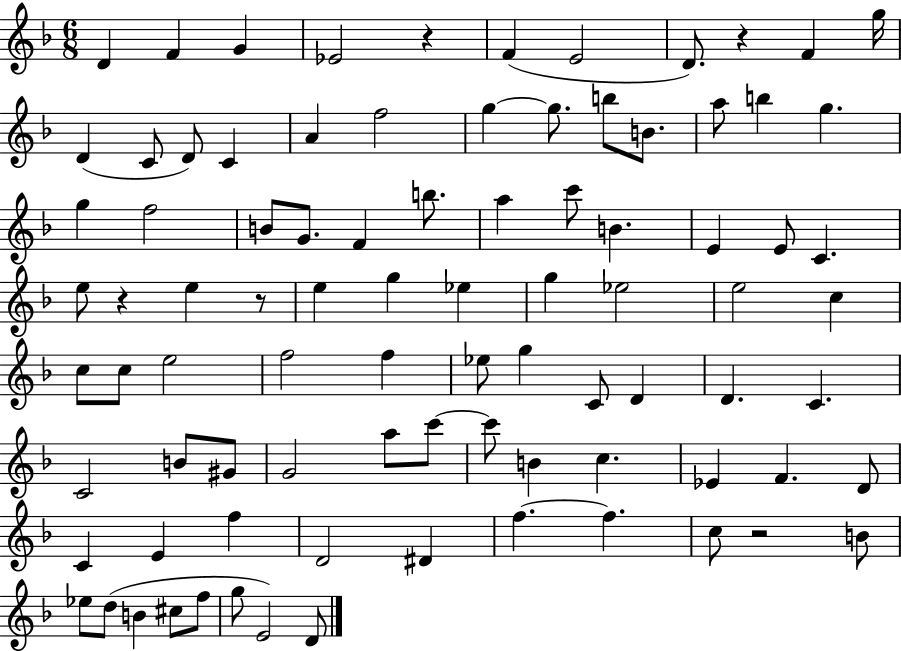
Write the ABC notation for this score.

X:1
T:
M:6/8
L:1/8
K:F
D2 F2 G2 | _E4 z2 | (F2 E4 | D3/2) z2 F2 g/2 |
(D2 C D) C2 | A2 f4 | g2- g3/2 =b =B3/2 | a =b2 g3 |
g2 f4 | =B G3/2 F2 =b3/2 | a2 c' =B3 | E2 E C3 |
e z2 e2 z | e2 g2 _e2 | g2 _e4 | e4 c2 |
c c e4 | f4 f2 | _e g2 C D2 | D3 C3 |
C4 =B ^G | G4 a c'- | c' =B2 c3 | _E2 F3 D |
C2 E2 f2 | D4 ^D2 | f3- f3 | c z4 =B |
_e (d =B2 ^c f | g E4) D |]